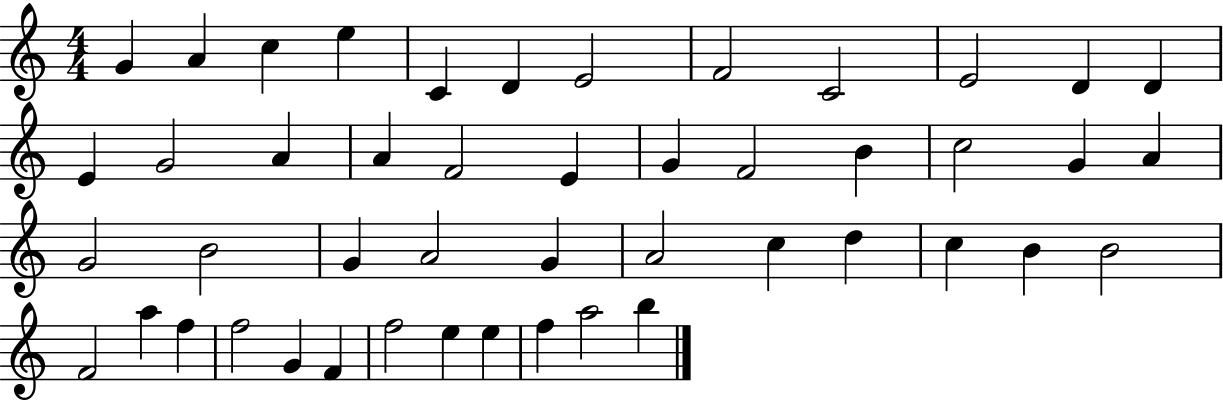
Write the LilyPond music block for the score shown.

{
  \clef treble
  \numericTimeSignature
  \time 4/4
  \key c \major
  g'4 a'4 c''4 e''4 | c'4 d'4 e'2 | f'2 c'2 | e'2 d'4 d'4 | \break e'4 g'2 a'4 | a'4 f'2 e'4 | g'4 f'2 b'4 | c''2 g'4 a'4 | \break g'2 b'2 | g'4 a'2 g'4 | a'2 c''4 d''4 | c''4 b'4 b'2 | \break f'2 a''4 f''4 | f''2 g'4 f'4 | f''2 e''4 e''4 | f''4 a''2 b''4 | \break \bar "|."
}